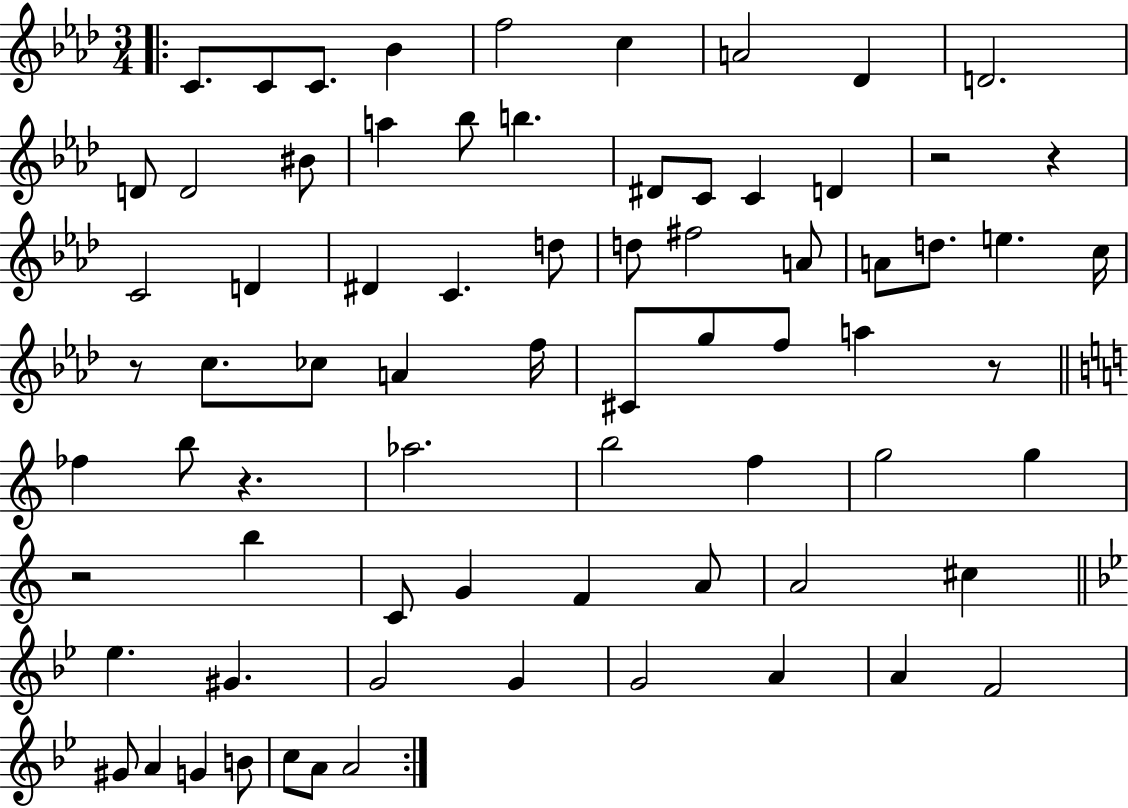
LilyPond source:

{
  \clef treble
  \numericTimeSignature
  \time 3/4
  \key aes \major
  \repeat volta 2 { \bar ".|:" c'8. c'8 c'8. bes'4 | f''2 c''4 | a'2 des'4 | d'2. | \break d'8 d'2 bis'8 | a''4 bes''8 b''4. | dis'8 c'8 c'4 d'4 | r2 r4 | \break c'2 d'4 | dis'4 c'4. d''8 | d''8 fis''2 a'8 | a'8 d''8. e''4. c''16 | \break r8 c''8. ces''8 a'4 f''16 | cis'8 g''8 f''8 a''4 r8 | \bar "||" \break \key c \major fes''4 b''8 r4. | aes''2. | b''2 f''4 | g''2 g''4 | \break r2 b''4 | c'8 g'4 f'4 a'8 | a'2 cis''4 | \bar "||" \break \key bes \major ees''4. gis'4. | g'2 g'4 | g'2 a'4 | a'4 f'2 | \break gis'8 a'4 g'4 b'8 | c''8 a'8 a'2 | }
}